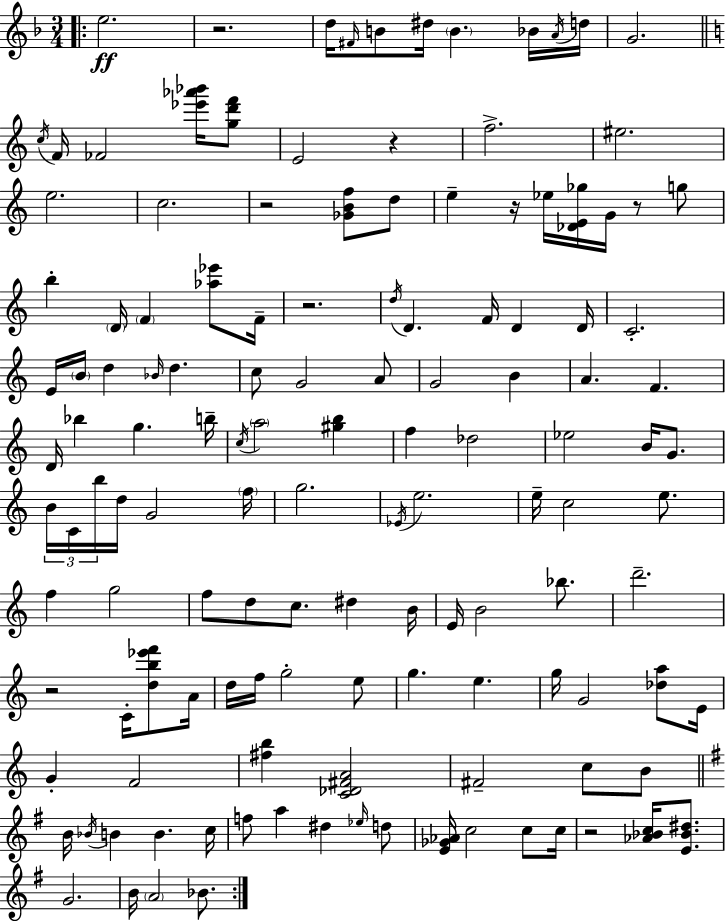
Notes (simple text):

E5/h. R/h. D5/s {F#4/s} B4/e D#5/s B4/q. Bb4/s {A4/s} D5/s G4/h. {C5/s} F4/s Fb4/h [Eb6,Ab6,Bb6]/s [G5,D6,F6]/e E4/h R/q F5/h. E#5/h. E5/h. C5/h. R/h [Gb4,B4,F5]/e D5/e E5/q R/s Eb5/s [Db4,E4,Gb5]/s G4/s R/e G5/e B5/q D4/s F4/q [Ab5,Eb6]/e F4/s R/h. {D5/s} D4/q. F4/s D4/q D4/s C4/h. E4/s B4/s D5/q {Bb4/s} D5/q. C5/e G4/h A4/e G4/h B4/q A4/q. F4/q. D4/s Bb5/q G5/q. B5/s {C5/s} A5/h [G#5,B5]/q F5/q Db5/h Eb5/h B4/s G4/e. 3(B4/s C4/s B5/s) D5/s G4/h F5/s G5/h. {Eb4/s} E5/h. E5/s C5/h E5/e. F5/q G5/h F5/e D5/e C5/e. D#5/q B4/s E4/s B4/h Bb5/e. D6/h. R/h C4/s [D5,B5,Eb6,F6]/e A4/s D5/s F5/s G5/h E5/e G5/q. E5/q. G5/s G4/h [Db5,A5]/e E4/s G4/q F4/h [F#5,B5]/q [C4,Db4,F#4,A4]/h F#4/h C5/e B4/e B4/s {Bb4/s} B4/q B4/q. C5/s F5/e A5/q D#5/q {Eb5/s} D5/e [E4,Gb4,Ab4]/s C5/h C5/e C5/s R/h [Ab4,Bb4,C5]/s [E4,Bb4,D#5]/e. G4/h. B4/s A4/h Bb4/e.